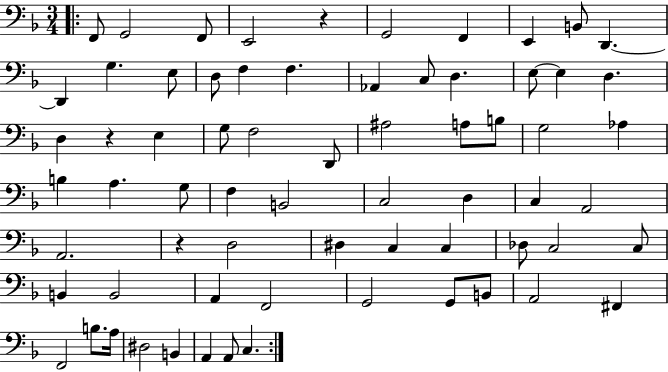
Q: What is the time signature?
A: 3/4